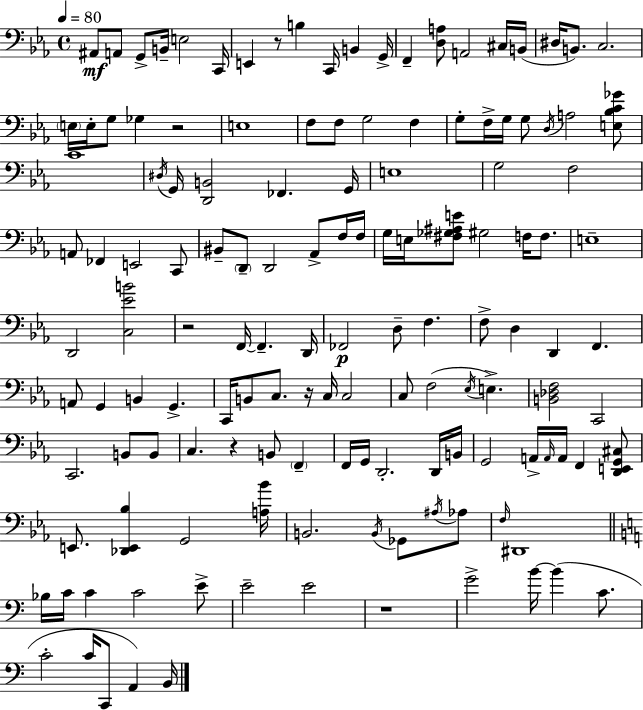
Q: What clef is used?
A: bass